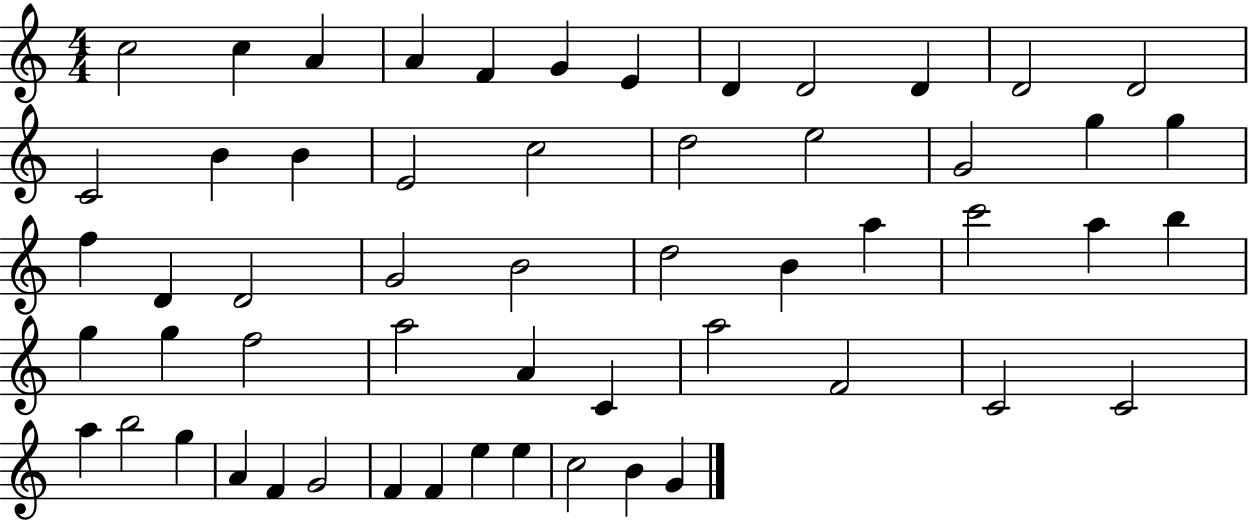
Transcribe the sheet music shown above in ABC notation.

X:1
T:
M:4/4
L:1/8
K:C
c4 c2 A2 | A2 F2 G2 E2 | D2 D4 D2 | D4 D4 |
C4 B2 B2 | E4 c4 | d4 e4 | G4 g2 g2 |
f2 D2 D4 | G4 B4 | d4 B2 a2 | c'4 a2 b2 |
g2 g2 f4 | a4 A2 C2 | a4 F4 | C4 C4 |
a2 b4 g2 | A2 F2 G4 | F2 F2 e2 e2 | c4 B2 G2 |]